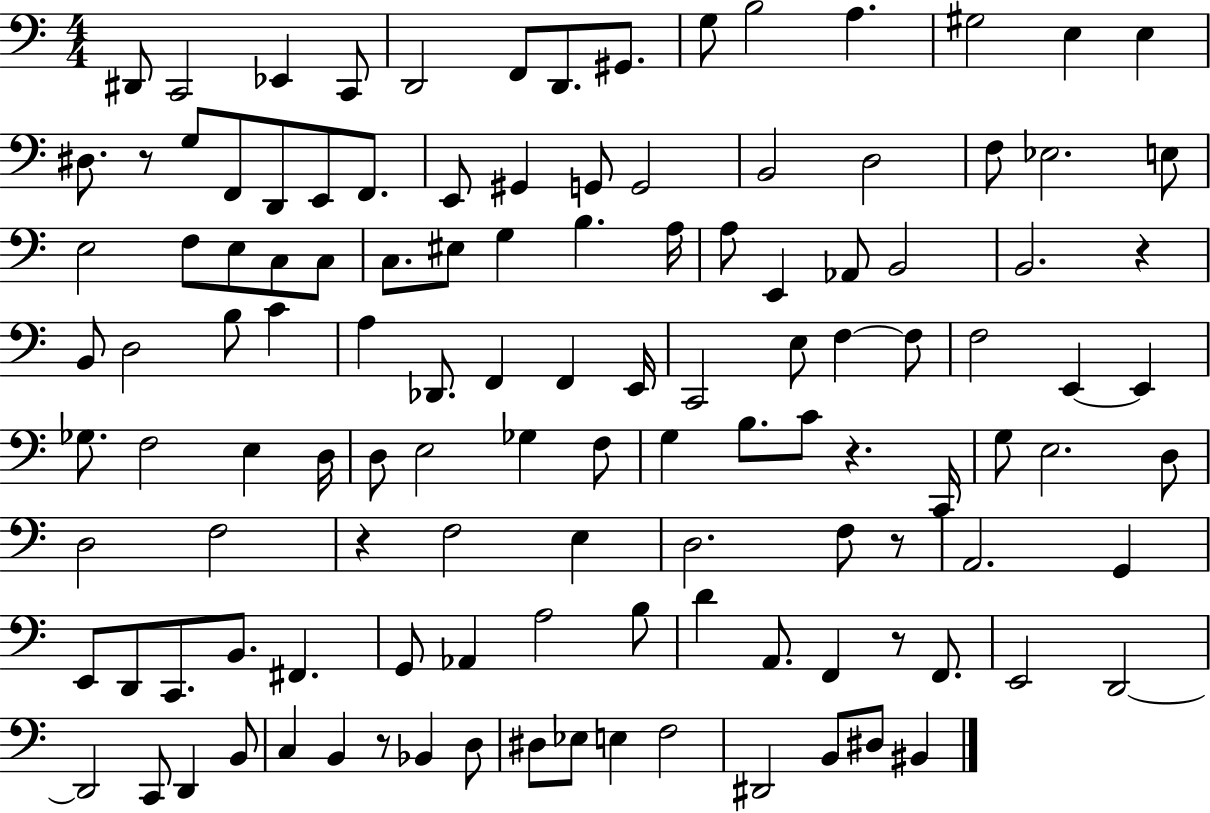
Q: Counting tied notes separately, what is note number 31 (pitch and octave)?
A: F3